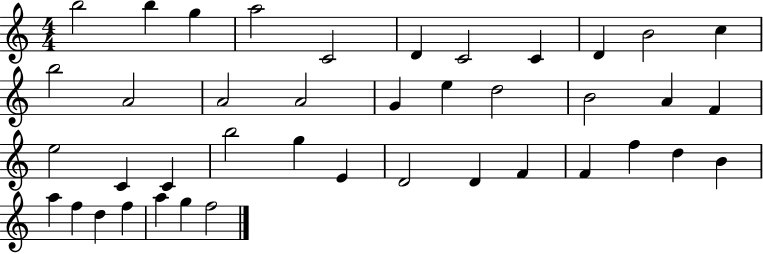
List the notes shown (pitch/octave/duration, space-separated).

B5/h B5/q G5/q A5/h C4/h D4/q C4/h C4/q D4/q B4/h C5/q B5/h A4/h A4/h A4/h G4/q E5/q D5/h B4/h A4/q F4/q E5/h C4/q C4/q B5/h G5/q E4/q D4/h D4/q F4/q F4/q F5/q D5/q B4/q A5/q F5/q D5/q F5/q A5/q G5/q F5/h